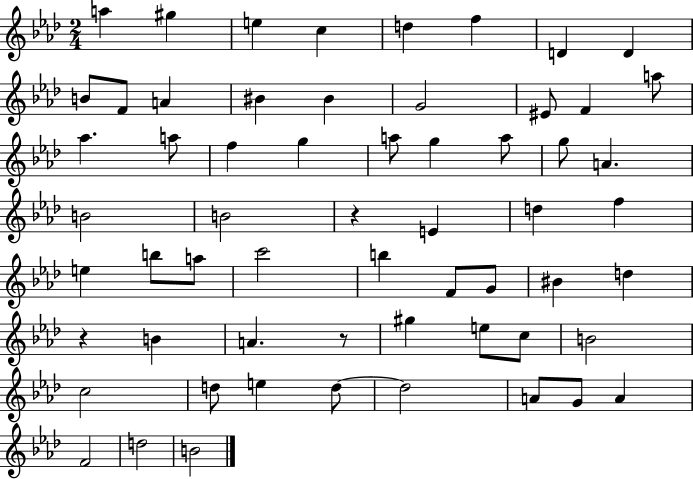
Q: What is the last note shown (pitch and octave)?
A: B4